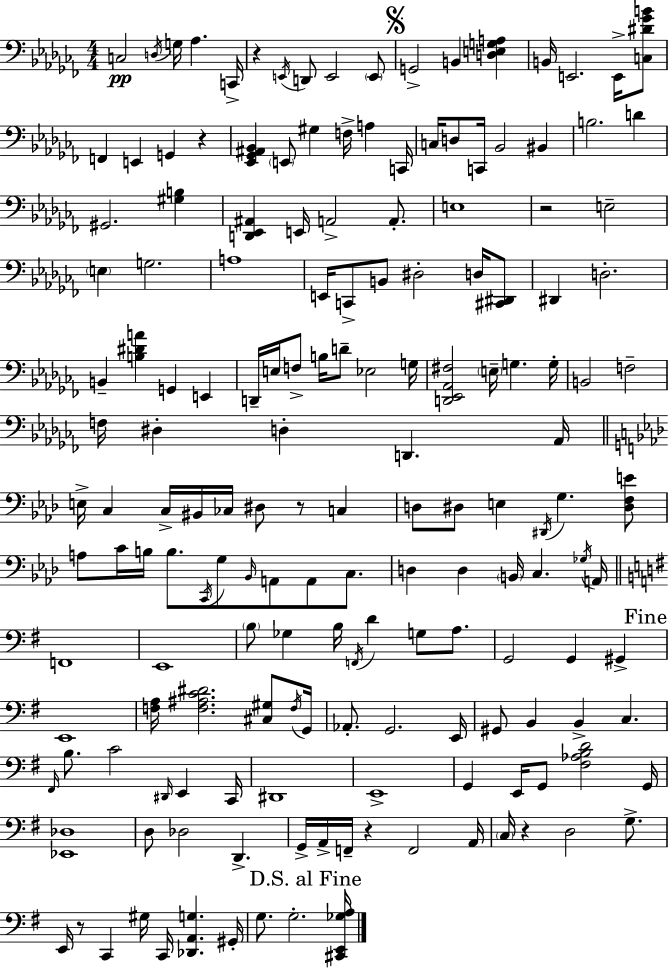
C3/h {D3/s} G3/s Ab3/q. C2/s R/q {E2/s} D2/e E2/h E2/e G2/h B2/q [D3,E3,G3,A3]/q B2/s E2/h. E2/s [C3,D#4,Gb4,B4]/e F2/q E2/q G2/q R/q [Eb2,Gb2,A#2,Bb2]/q E2/e G#3/q F3/s A3/q C2/s C3/s D3/e C2/s Bb2/h B#2/q B3/h. D4/q G#2/h. [G#3,B3]/q [D2,Eb2,A#2]/q E2/s A2/h A2/e. E3/w R/h E3/h E3/q G3/h. A3/w E2/s C2/e B2/e D#3/h D3/s [C#2,D#2]/e D#2/q D3/h. B2/q [B3,D#4,A4]/q G2/q E2/q D2/s E3/s F3/e B3/s D4/e Eb3/h G3/s [D2,Eb2,Ab2,F#3]/h E3/s G3/q. G3/s B2/h F3/h F3/s D#3/q D3/q D2/q. Ab2/s E3/s C3/q C3/s B#2/s Cb3/s D#3/e R/e C3/q D3/e D#3/e E3/q {D#2/s} G3/q. [D#3,F3,E4]/e A3/e C4/s B3/s B3/e. {C2/s} G3/e {Bb2/s} A2/e A2/e C3/e. D3/q D3/q B2/s C3/q. {Gb3/s} A2/s F2/w E2/w B3/e Gb3/q B3/s {F2/s} D4/q G3/e A3/e. G2/h G2/q G#2/q E2/w [F3,A3]/s [F3,A#3,C4,D#4]/h. [C#3,G#3]/e {F3/s} G2/s Ab2/e. G2/h. E2/s G#2/e B2/q B2/q C3/q. {F#2/s} B3/e. C4/h {D#2/s} E2/q C2/s D#2/w E2/w G2/q E2/s G2/e [F#3,Ab3,B3,D4]/h G2/s [Eb2,Db3]/w D3/e Db3/h D2/q. G2/s A2/s F2/s R/q F2/h A2/s C3/s R/q D3/h G3/e. E2/s R/e C2/q G#3/s C2/s [Db2,A2,G3]/q. G#2/s G3/e. G3/h. [C#2,E2,Gb3,A3]/s